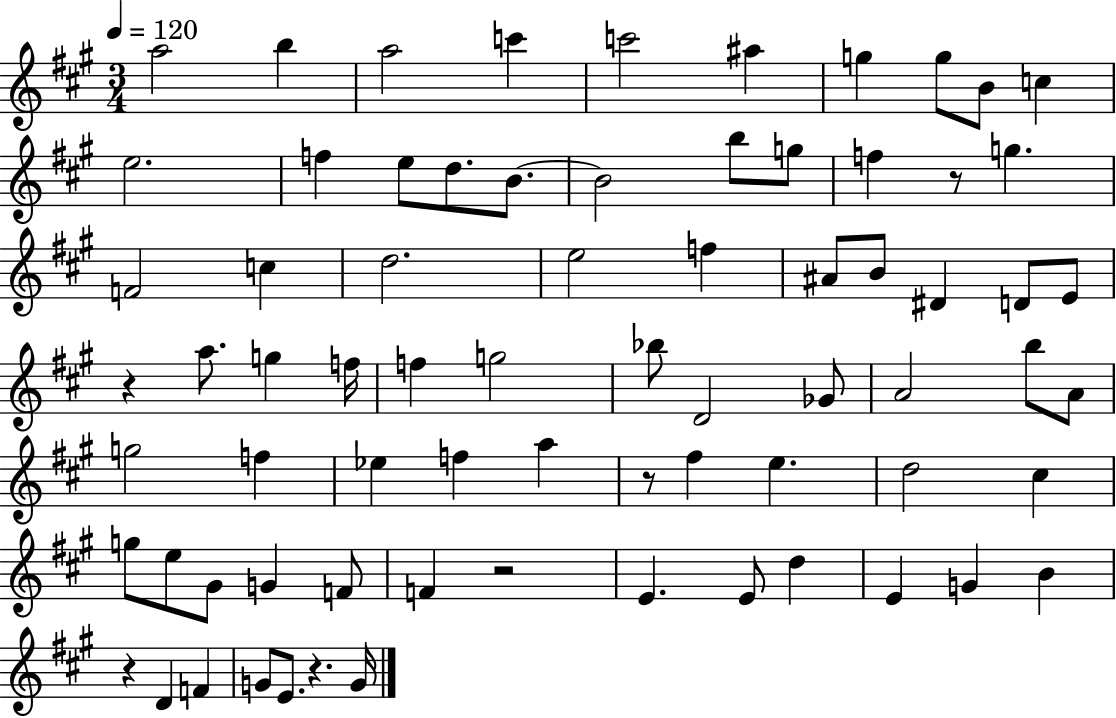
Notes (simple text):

A5/h B5/q A5/h C6/q C6/h A#5/q G5/q G5/e B4/e C5/q E5/h. F5/q E5/e D5/e. B4/e. B4/h B5/e G5/e F5/q R/e G5/q. F4/h C5/q D5/h. E5/h F5/q A#4/e B4/e D#4/q D4/e E4/e R/q A5/e. G5/q F5/s F5/q G5/h Bb5/e D4/h Gb4/e A4/h B5/e A4/e G5/h F5/q Eb5/q F5/q A5/q R/e F#5/q E5/q. D5/h C#5/q G5/e E5/e G#4/e G4/q F4/e F4/q R/h E4/q. E4/e D5/q E4/q G4/q B4/q R/q D4/q F4/q G4/e E4/e. R/q. G4/s